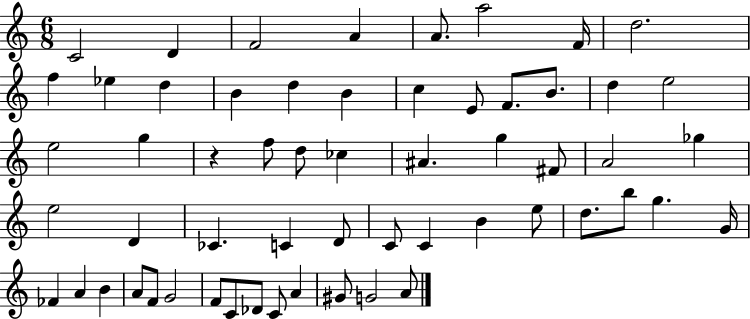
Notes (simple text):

C4/h D4/q F4/h A4/q A4/e. A5/h F4/s D5/h. F5/q Eb5/q D5/q B4/q D5/q B4/q C5/q E4/e F4/e. B4/e. D5/q E5/h E5/h G5/q R/q F5/e D5/e Cb5/q A#4/q. G5/q F#4/e A4/h Gb5/q E5/h D4/q Cb4/q. C4/q D4/e C4/e C4/q B4/q E5/e D5/e. B5/e G5/q. G4/s Fb4/q A4/q B4/q A4/e F4/e G4/h F4/e C4/e Db4/e C4/e A4/q G#4/e G4/h A4/e